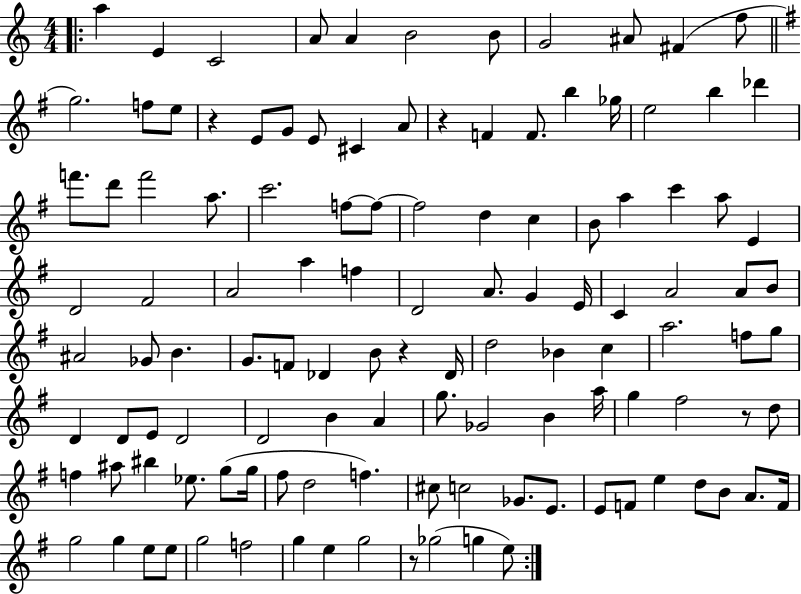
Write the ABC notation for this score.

X:1
T:
M:4/4
L:1/8
K:C
|: a2 E2 C4 | A A2 B4 B | G4 ^A (^F2 =f ||
K:G
g6) =f e | z2 E G E ^C2 A | z2 =F2 =F3/2 b2 _g/2 | e4 b2 _d'2 |
=f'3/2 d' =f'4 a3/2 | c'6 =f- =f- | =f4 d2 c2 | B a2 c'2 a E2 |
D4 F4 | A4 a2 =f2 | D4 A3/2 G2 E/2 | C2 A4 A B |
^A4 _G B3 | G3/2 =F _D2 B z2 _D/2 | d4 _B2 c2 | a6 =f g |
D2 D E D4 | D4 B2 A2 | g3/2 _G4 B2 a/2 | g2 f4 z d |
=f2 ^a ^b2 _e3/2 (g g/2 | f d4 =f3) | ^c =c4 _G3/2 E3/2 | E =F e2 d B A3/2 =F/2 |
g4 g2 e e | g4 =f4 | g2 e2 g4 | z (_g4 =g2 e) :|